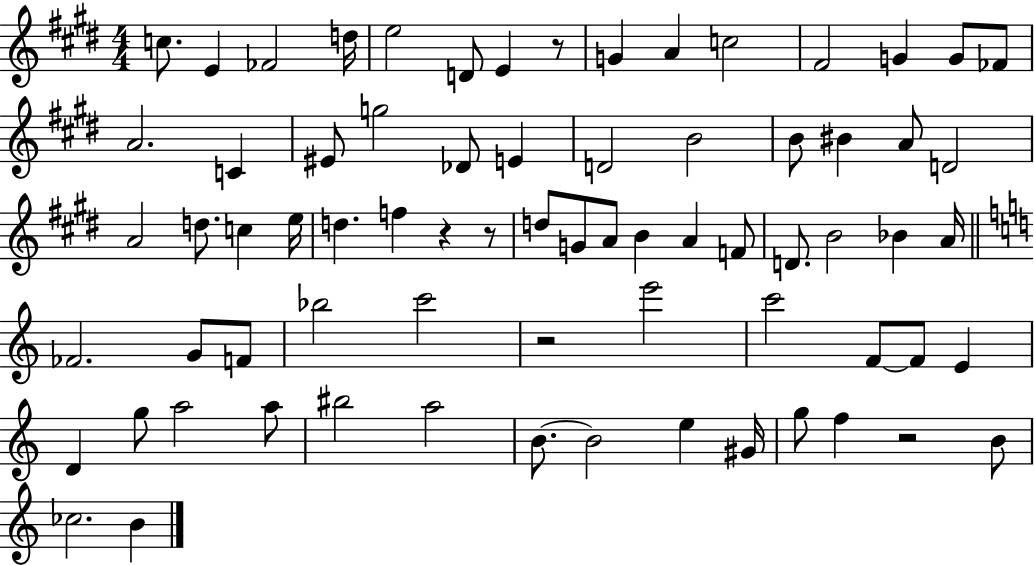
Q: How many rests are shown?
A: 5